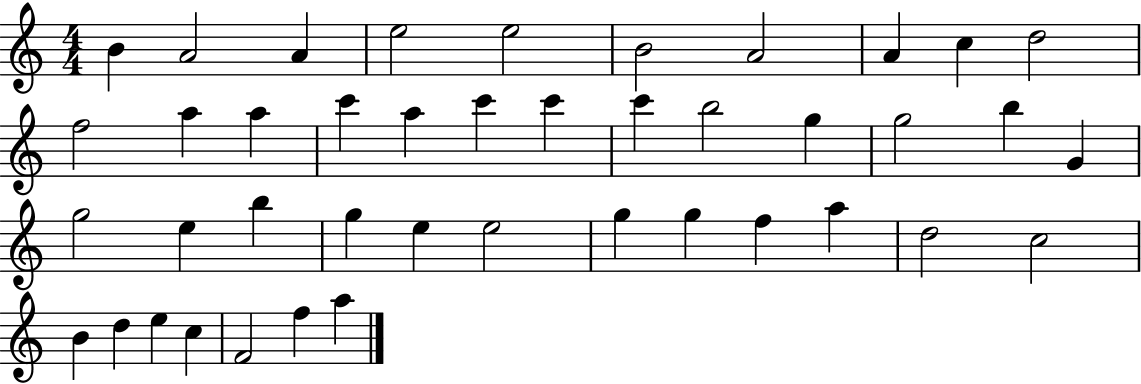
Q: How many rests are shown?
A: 0